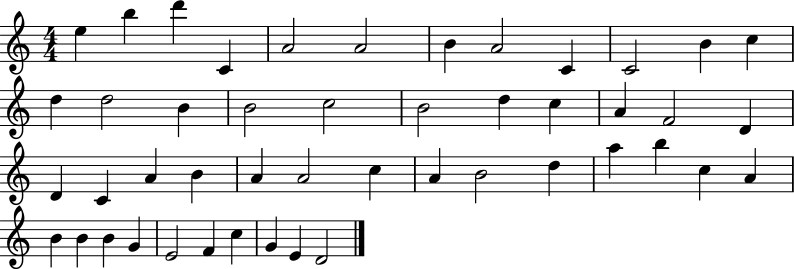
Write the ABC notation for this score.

X:1
T:
M:4/4
L:1/8
K:C
e2 b2 d'2 C2 | A4 A4 | B2 A4 C2 | C4 B2 c2 |
d2 d4 B2 | B4 c4 | B4 d2 c2 | A2 F4 D2 |
D2 C2 A2 B2 | A2 A4 c2 | A2 B4 d2 | a2 b2 c2 A2 |
B2 B2 B2 G2 | E4 F2 c2 | G2 E2 D4 |]